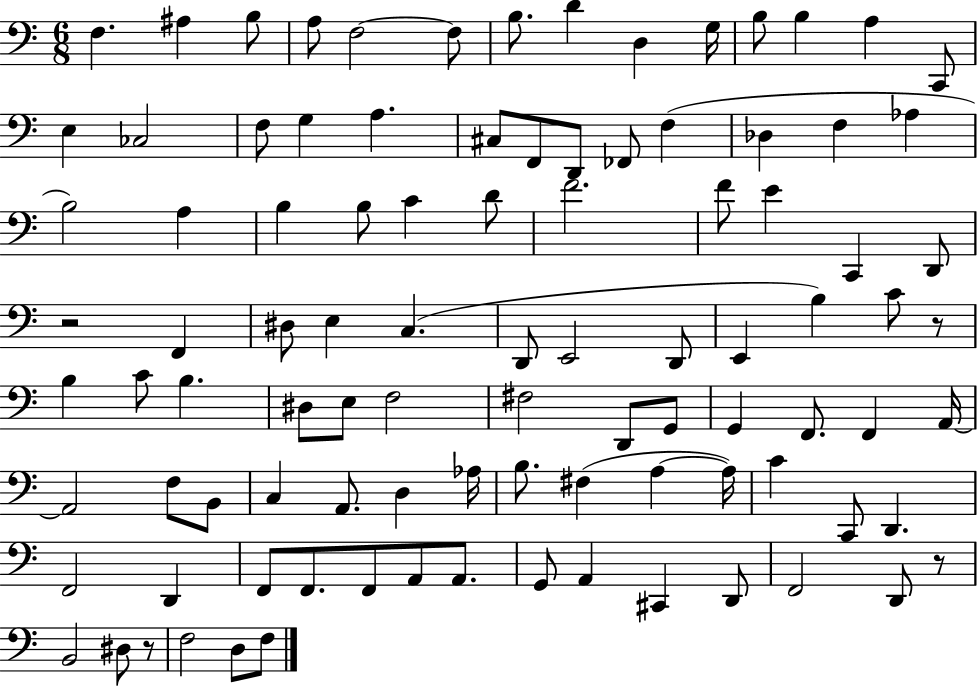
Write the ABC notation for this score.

X:1
T:
M:6/8
L:1/8
K:C clef=bass
F,3 ^A,2 B, | A, F,4- F, | B,3/2 D2 D,2 G,/2 | B, B,2 A,2 C,, |
E,2 _C,4 | F, G,2 A,3 | ^C, F,, D,, _F,, (=F,2 | _D,2 F,2 _A,2 |
B,4) A,2 | B,2 B, C2 D | F6 | F E2 C,,2 D,, |
z4 F,,2 | ^D, E,2 (C,3 | D,, E,,4 D,, | E,,2 B,2) C z |
B,2 C B,3 | ^D, E, F,4 | ^F,4 D,, G,, | G,,2 F,,3/2 F,,2 A,,/2- |
A,,4 F, B,, | C,2 A,,3/2 D,2 _A,/2 | B,3/2 (^F,2 A,2- A,/2) | C2 C,, D,,3 |
F,,4 D,,2 | F,, F,,3/2 F,, A,, A,,3/2 | G,, A,,2 ^C,,2 D,, | F,,4 D,, z |
B,,4 ^D, z | F,4 D, F, |]